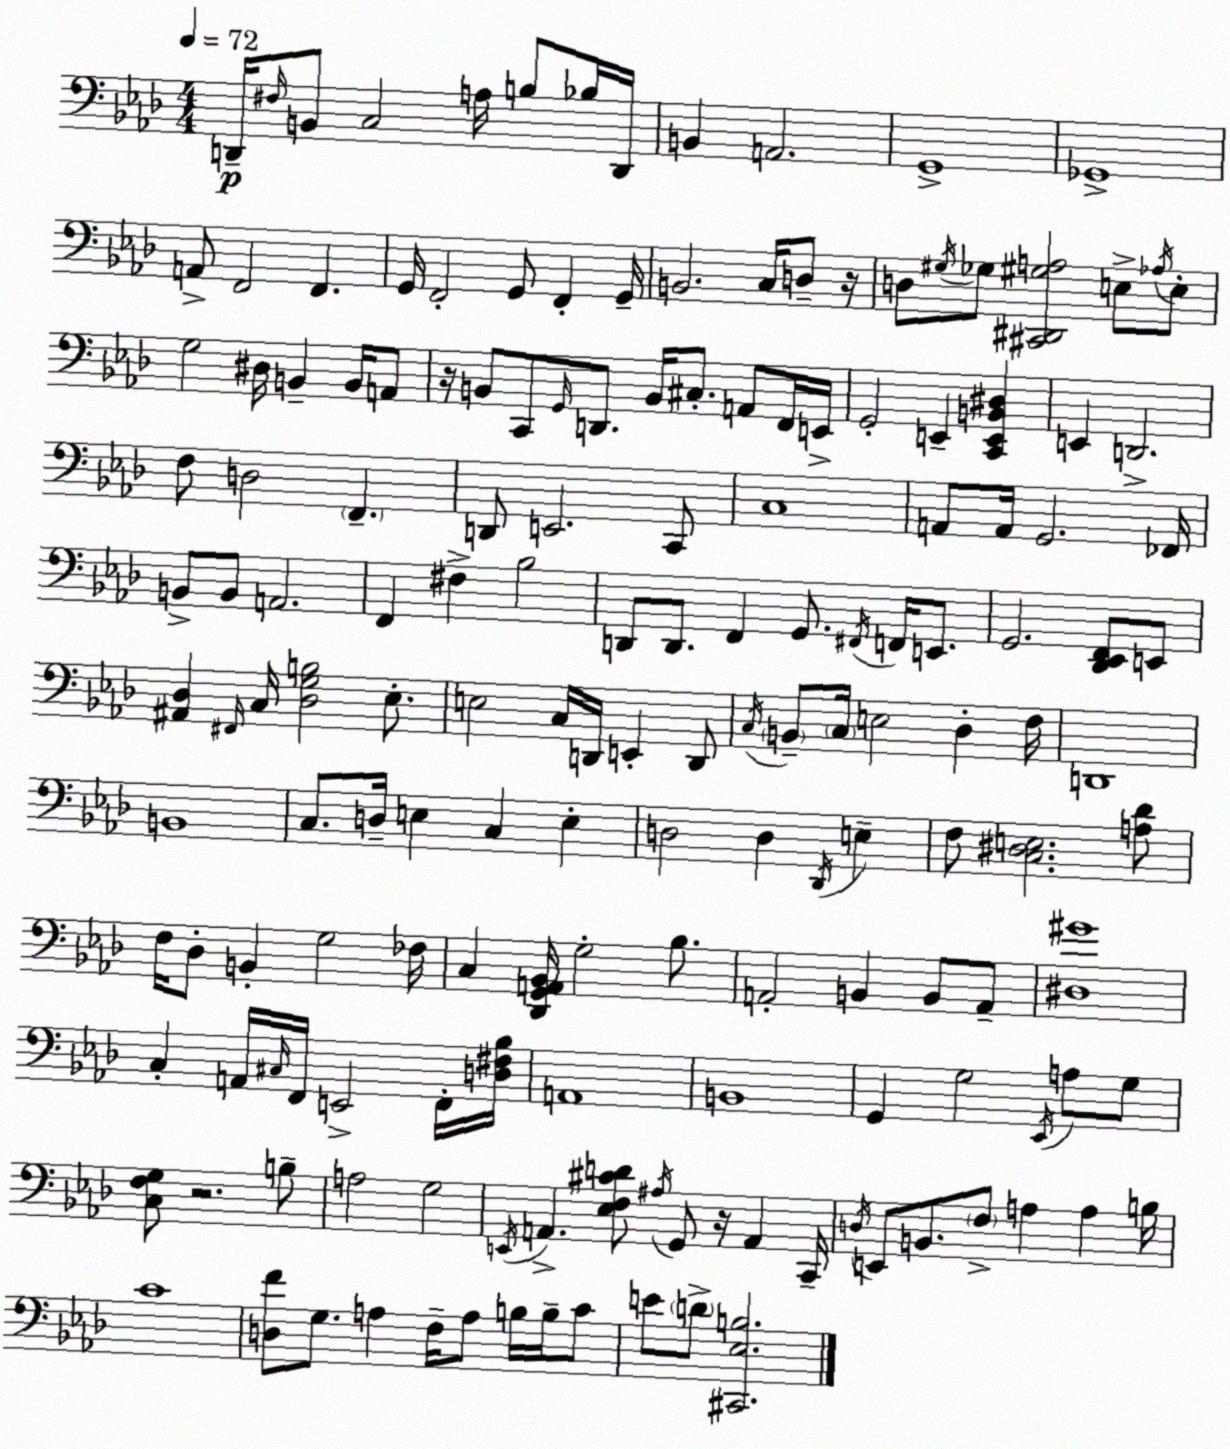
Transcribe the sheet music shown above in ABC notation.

X:1
T:
M:4/4
L:1/8
Q:1/4=72
K:Ab clef=bass
!p!!tenuto!=D,,/2 {^F,/2} =B,, C,4 =A,/2 =B, _B,/2 =D,,/2 | =B,,2 =A,,6 | !accent!G,,8 | !accent!_G,,8 |
!accent!=A,, F,,4 F,,3 | G,,/2 .F,,4 G,, .F,,2 !tenuto!G,,/2 | =B,,6 C,/2 !tenuto!=D, z/2 | =D, {/^G,/2} _G, [^C,,^D,,^G,=A,]4 !accent!=E, {/_A,/2} .=E, |
G,4 ^D,/2 !tenuto!=B,,2 =B,,/2 =A,, | z/2 =B,, C,, {G,,/2} =D,,3/2 =B,,/2 .^C,3/2 =A,, F,,/2 !accent!=E,,/2 | .G,,4 !tenuto!=E,,2 [C,,=E,,=B,,^D,]2 | =E,,2 !accent!=D,,6 |
F, =D,4 !tenuto!F,,3 | =D,, =E,,6 C,, | C,8 | =A,, =A,,/2 G,,6 _F,,/2 |
!accent!=B,, =B,, =A,,6 | F,,2 !accent!^F,2 B,4 | =D,, =D,,3/2 F,,2 G,,3/2 {/^F,,/2} =F,,/2 =E,,3/2 | G,,6 [D,,E,,F,,] =E,, |
[^A,,D,]2 {^F,,/2} C,/2 [D,G,=B,]4 .E,3/2 | =E,4 C,/2 =D,,/2 .=E,,2 =D,, | {/C,/2} !tenuto!=B,, C,/2 =E,4 .D,2 F,/2 | =D,,8 |
=B,,8 | C,3/2 !tenuto!=D,/2 =E,2 C,2 .=E,2 | =D,4 =D,2 {/_D,,/2} !tenuto!=E,2 | F, [C,^D,=E,]6 [=A,_D] |
F,/2 .D, .=B,,2 G,4 _F,/2 | C,2 [D,,G,,=A,,B,,]/2 .G,4 B,3/2 | .=A,,4 =B,,2 =B,, !tenuto!=A,, | [^D,^G]8 |
.C,2 =A,,/2 {^C,/2} F,,/2 !accent!=E,,4 .F,,/2 [=D,^F,B,]/2 | =A,,8 | =B,,8 | G,,2 G,4 {/E,,/2} =A, G, |
[C,F,G,] z6 !tenuto!=B, | =A,4 G,4 | {/=E,,/2} !accent!=A,,3 [_E,F,^C=D] {/^A,/2} G,, z/2 =A,,2 !tenuto!=C,,/2 | {/=D,/2} =E,, =B,,3/2 !accent!F, =A,2 =A,2 =B,/2 |
C8 | [=D,F] G,3/2 =A,2 !tenuto!F,/2 =A, =B,/2 !tenuto!=B,/2 C | =E !accent!=D [^C,,_E,=B,]6 |]